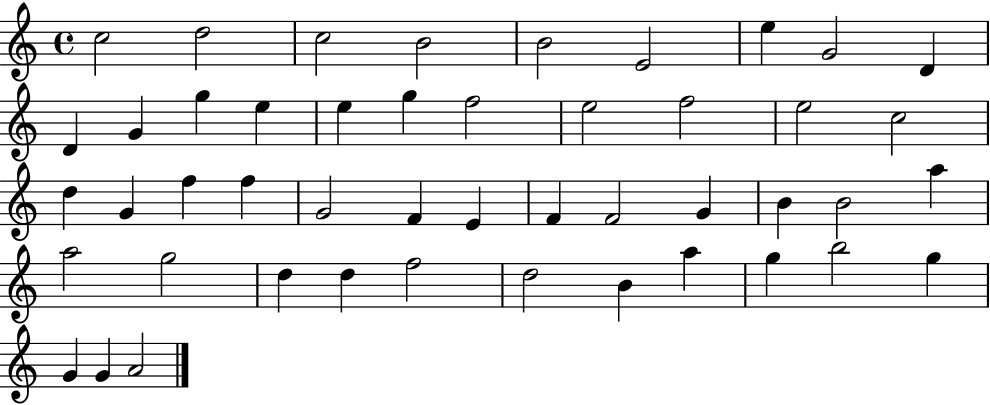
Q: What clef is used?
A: treble